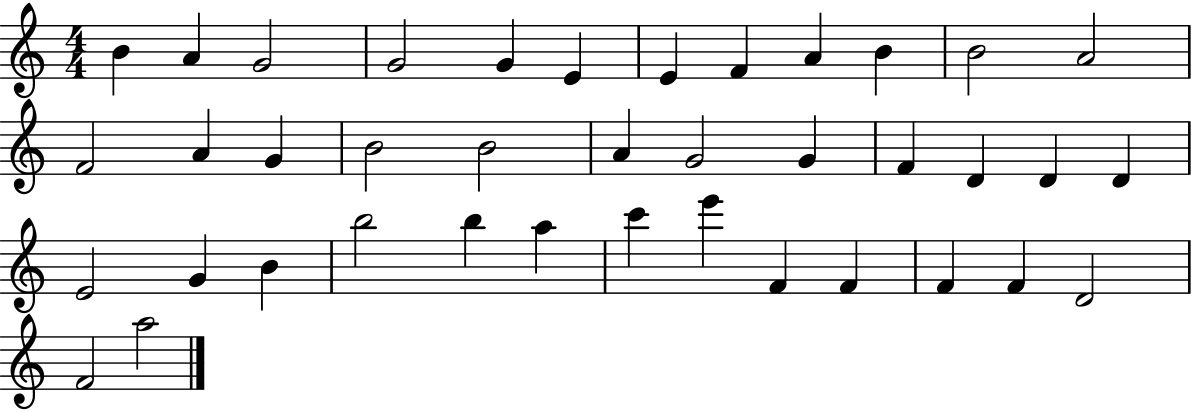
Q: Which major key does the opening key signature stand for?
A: C major